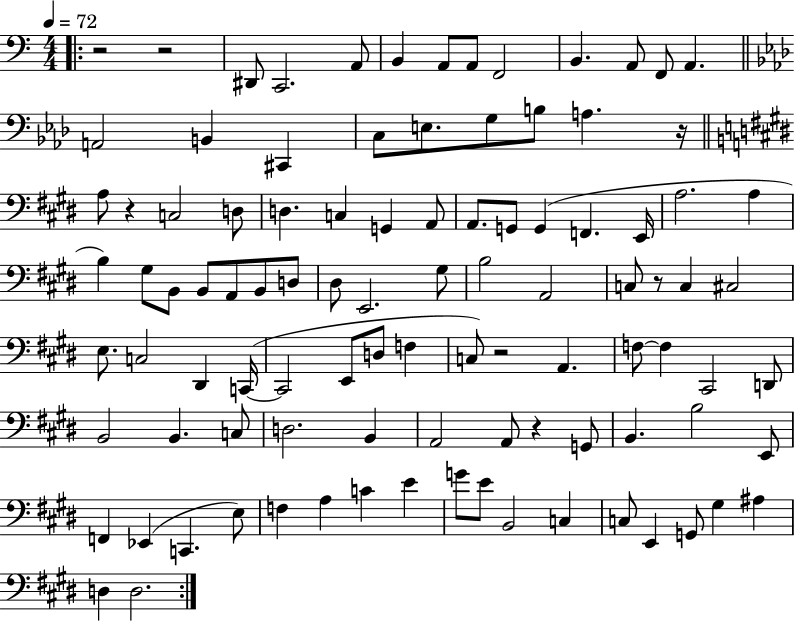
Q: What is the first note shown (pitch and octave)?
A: D#2